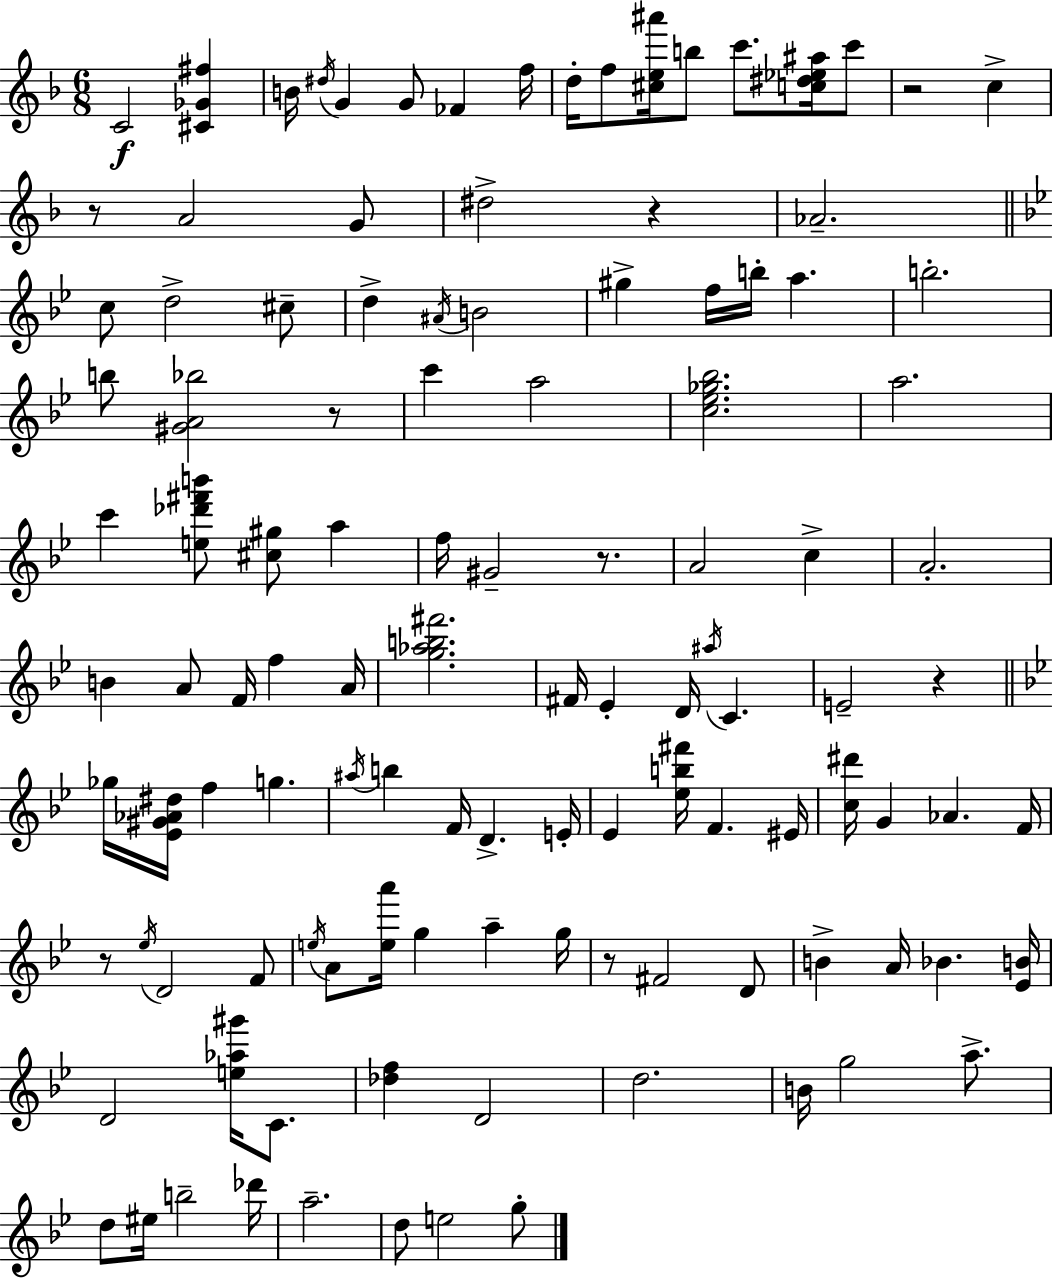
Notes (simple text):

C4/h [C#4,Gb4,F#5]/q B4/s {D#5/s} G4/q G4/e Fb4/q F5/s D5/s F5/e [C#5,E5,A#6]/s B5/e C6/e. [C5,D#5,Eb5,A#5]/s C6/e R/h C5/q R/e A4/h G4/e D#5/h R/q Ab4/h. C5/e D5/h C#5/e D5/q {A#4/s} B4/h G#5/q F5/s B5/s A5/q. B5/h. B5/e [G#4,A4,Bb5]/h R/e C6/q A5/h [C5,Eb5,Gb5,Bb5]/h. A5/h. C6/q [E5,Db6,F#6,B6]/e [C#5,G#5]/e A5/q F5/s G#4/h R/e. A4/h C5/q A4/h. B4/q A4/e F4/s F5/q A4/s [G5,Ab5,B5,F#6]/h. F#4/s Eb4/q D4/s {A#5/s} C4/q. E4/h R/q Gb5/s [Eb4,G#4,Ab4,D#5]/s F5/q G5/q. {A#5/s} B5/q F4/s D4/q. E4/s Eb4/q [Eb5,B5,F#6]/s F4/q. E#4/s [C5,D#6]/s G4/q Ab4/q. F4/s R/e {Eb5/s} D4/h F4/e {E5/s} A4/e [E5,A6]/s G5/q A5/q G5/s R/e F#4/h D4/e B4/q A4/s Bb4/q. [Eb4,B4]/s D4/h [E5,Ab5,G#6]/s C4/e. [Db5,F5]/q D4/h D5/h. B4/s G5/h A5/e. D5/e E#5/s B5/h Db6/s A5/h. D5/e E5/h G5/e